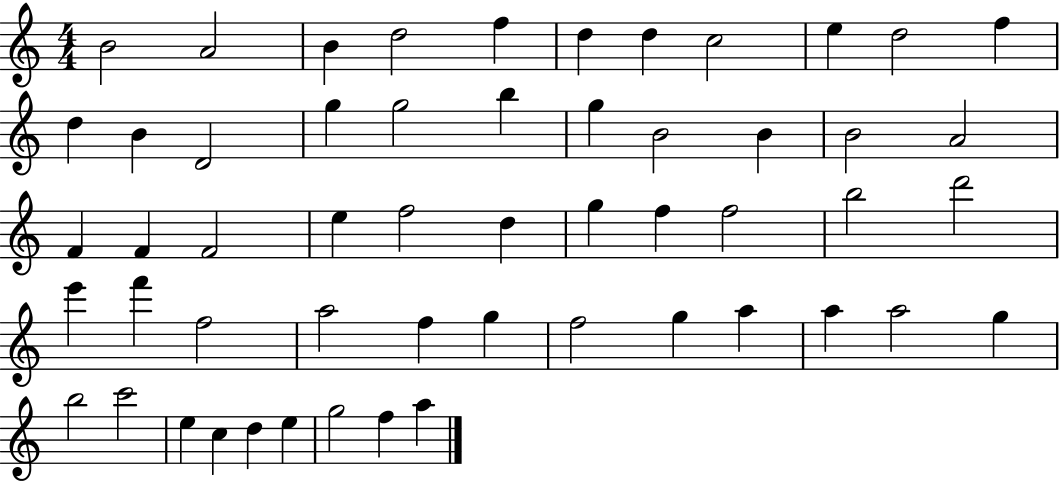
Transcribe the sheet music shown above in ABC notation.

X:1
T:
M:4/4
L:1/8
K:C
B4 A4 | B2 d4 f2 | d2 d2 c4 | e2 d4 f2 |
d2 B2 D4 | g2 g4 b2 | g2 B4 B2 | B4 A4 |
F2 F2 F4 | e2 f4 d2 | g2 f2 f4 | b4 d'4 |
e'2 f'2 f4 | a4 f2 g2 | f4 g2 a2 | a2 a4 g2 |
b4 c'4 | e2 c2 d2 e2 | g4 f2 a2 |]